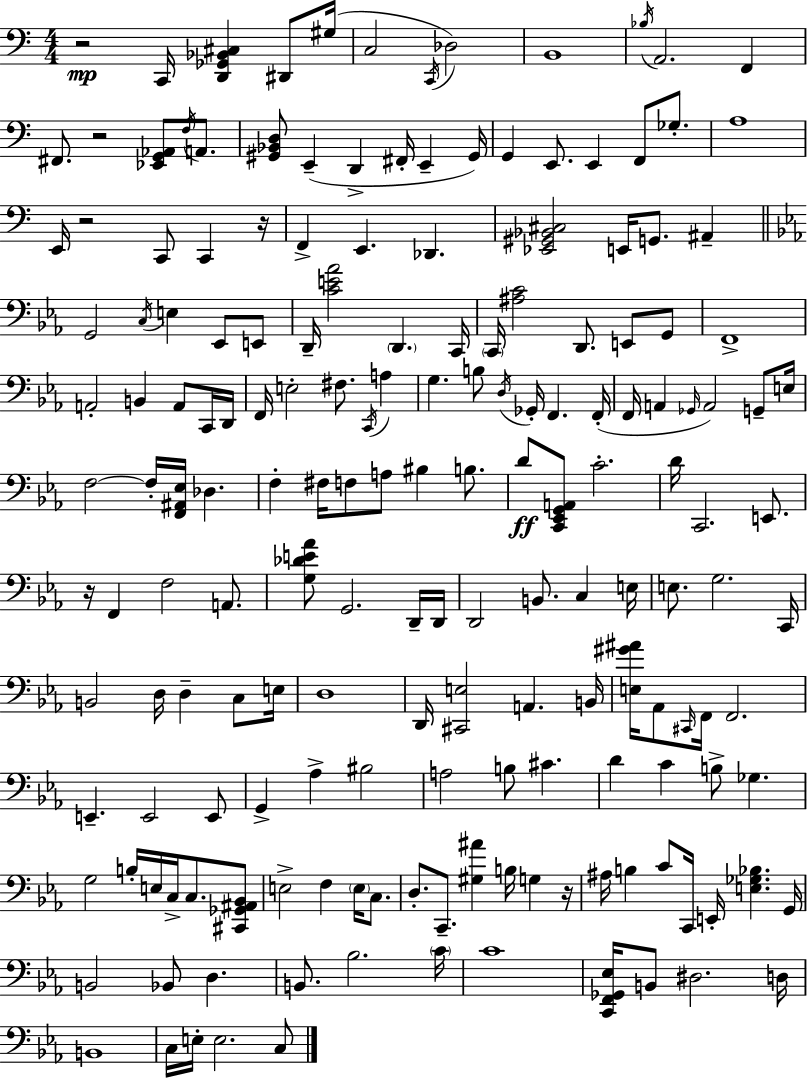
{
  \clef bass
  \numericTimeSignature
  \time 4/4
  \key c \major
  r2\mp c,16 <d, ges, bes, cis>4 dis,8 gis16( | c2 \acciaccatura { c,16 }) des2 | b,1 | \acciaccatura { bes16 } a,2. f,4 | \break fis,8. r2 <ees, g, aes,>8 \acciaccatura { f16 } a,8. | <gis, bes, d>8 e,4--( d,4-> fis,16-. e,4-- gis,16) | g,4 e,8. e,4 f,8 ges8.-. | a1 | \break e,16 r2 c,8 c,4 r16 | f,4-> e,4. des,4. | <ees, gis, bes, cis>2 e,16 g,8. ais,4-- | \bar "||" \break \key c \minor g,2 \acciaccatura { c16 } e4 ees,8 e,8 | d,16-- <c' e' aes'>2 \parenthesize d,4. c,16 | \parenthesize c,16 <ais c'>2 d,8. e,8 g,8 | f,1-> | \break a,2-. b,4 a,8 c,16 d,16 | f,16 e2-. fis8. \acciaccatura { c,16 } a4 | g4. b8 \acciaccatura { d16 } ges,16-. f,4. f,16-.( | f,16 a,4 \grace { ges,16 } a,2) g,8-- e16 | \break f2~ f16-. <f, ais, ees>16 des4. | f4-. fis16 f8 a8 bis4 b8. | d'8\ff <c, ees, g, a,>8 c'2.-. | d'16 c,2. e,8. | \break r16 f,4 f2 a,8. | <g des' e' aes'>8 g,2. d,16-- d,16 | d,2 b,8. c4 e16 | e8. g2. c,16 | \break b,2 d16 d4-- c8 e16 | d1 | d,16 <cis, e>2 a,4. b,16 | <e gis' ais'>16 aes,8 \grace { cis,16 } f,16 f,2. | \break e,4.-- e,2 e,8 | g,4-> aes4-> bis2 | a2 b8 cis'4. | d'4 c'4 b8-> ges4. | \break g2 b16-. e16 c16-> c8. <cis, ges, ais, bes,>8 | e2-> f4 \parenthesize e16 c8. | d8.-. c,8.-- <gis ais'>4 b16 g4 r16 | ais16 b4 c'8 c,16 e,16-. <e ges bes>4. g,16 | \break b,2 bes,8 d4. | b,8. bes2. \parenthesize c'16 | c'1 | <c, f, ges, ees>16 b,8 dis2. d16 | \break b,1 | c16 e16-. e2. c8 | \bar "|."
}